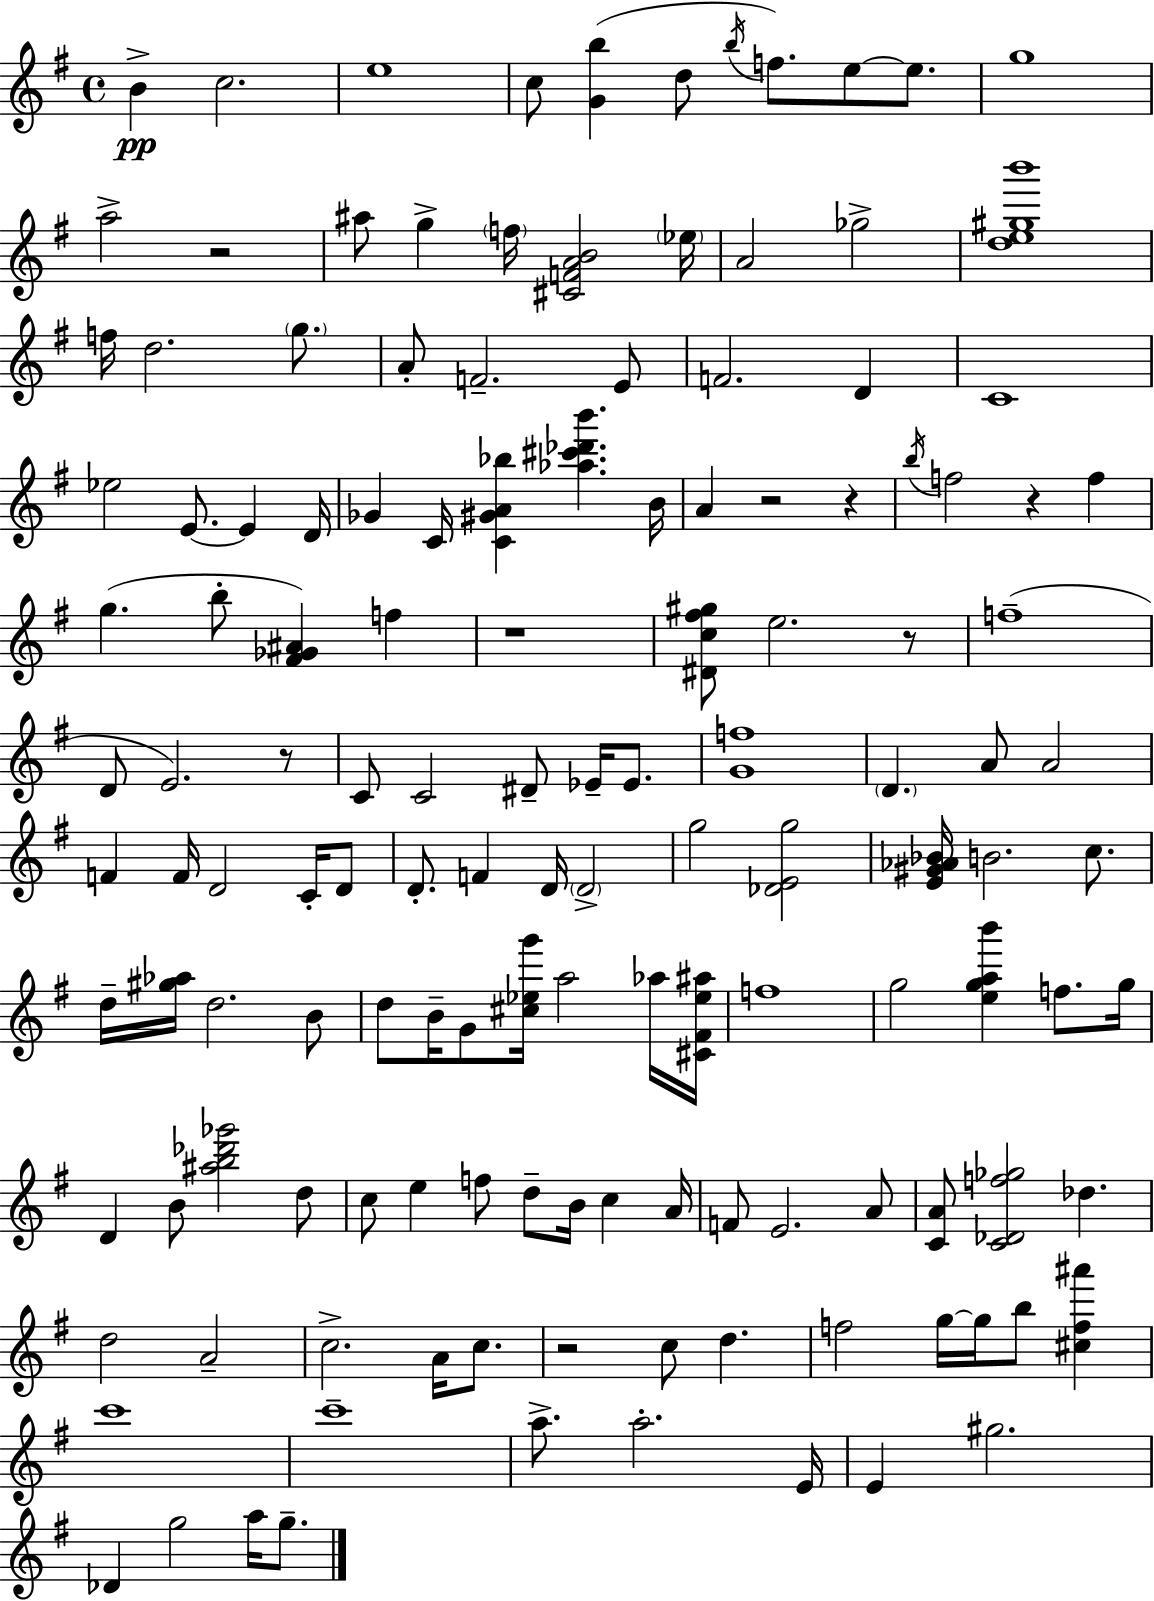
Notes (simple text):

B4/q C5/h. E5/w C5/e [G4,B5]/q D5/e {B5/s} F5/e. E5/e E5/e. G5/w A5/h R/h A#5/e G5/q F5/s [C#4,F4,A4,B4]/h Eb5/s A4/h Gb5/h [D5,E5,G#5,B6]/w F5/s D5/h. G5/e. A4/e F4/h. E4/e F4/h. D4/q C4/w Eb5/h E4/e. E4/q D4/s Gb4/q C4/s [C4,G#4,A4,Bb5]/q [Ab5,C#6,Db6,B6]/q. B4/s A4/q R/h R/q {B5/s} F5/h R/q F5/q G5/q. B5/e [F#4,Gb4,A#4]/q F5/q R/w [D#4,C5,F#5,G#5]/e E5/h. R/e F5/w D4/e E4/h. R/e C4/e C4/h D#4/e Eb4/s Eb4/e. [G4,F5]/w D4/q. A4/e A4/h F4/q F4/s D4/h C4/s D4/e D4/e. F4/q D4/s D4/h G5/h [Db4,E4,G5]/h [E4,G#4,Ab4,Bb4]/s B4/h. C5/e. D5/s [G#5,Ab5]/s D5/h. B4/e D5/e B4/s G4/e [C#5,Eb5,G6]/s A5/h Ab5/s [C#4,F#4,Eb5,A#5]/s F5/w G5/h [E5,G5,A5,B6]/q F5/e. G5/s D4/q B4/e [A#5,B5,Db6,Gb6]/h D5/e C5/e E5/q F5/e D5/e B4/s C5/q A4/s F4/e E4/h. A4/e [C4,A4]/e [C4,Db4,F5,Gb5]/h Db5/q. D5/h A4/h C5/h. A4/s C5/e. R/h C5/e D5/q. F5/h G5/s G5/s B5/e [C#5,F5,A#6]/q C6/w C6/w A5/e. A5/h. E4/s E4/q G#5/h. Db4/q G5/h A5/s G5/e.